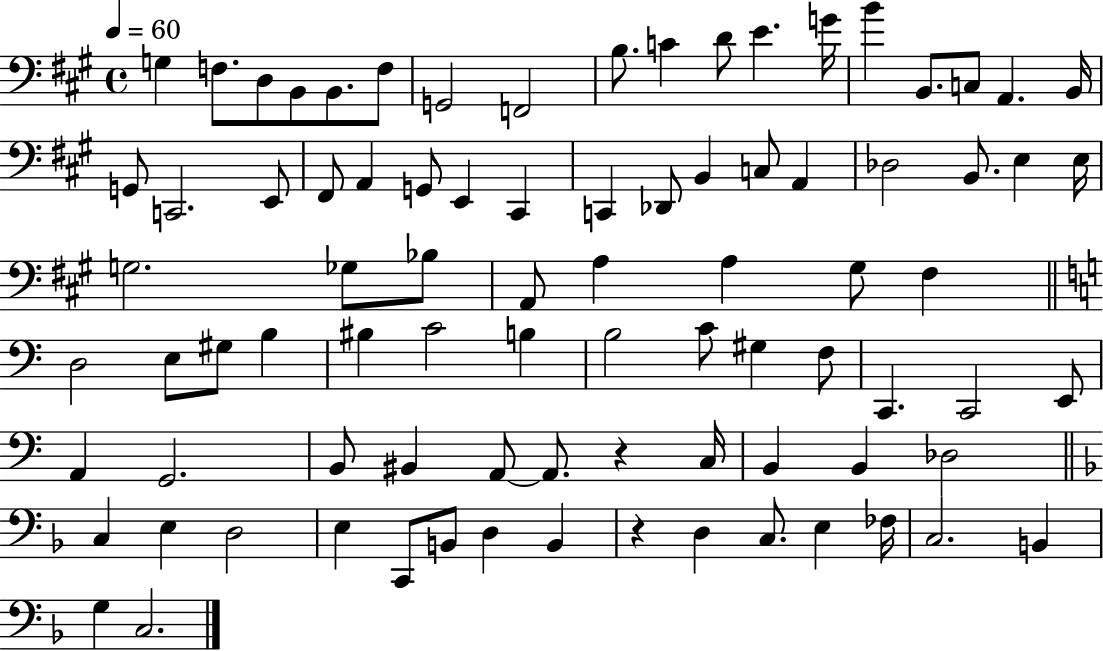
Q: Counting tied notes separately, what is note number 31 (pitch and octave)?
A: A2